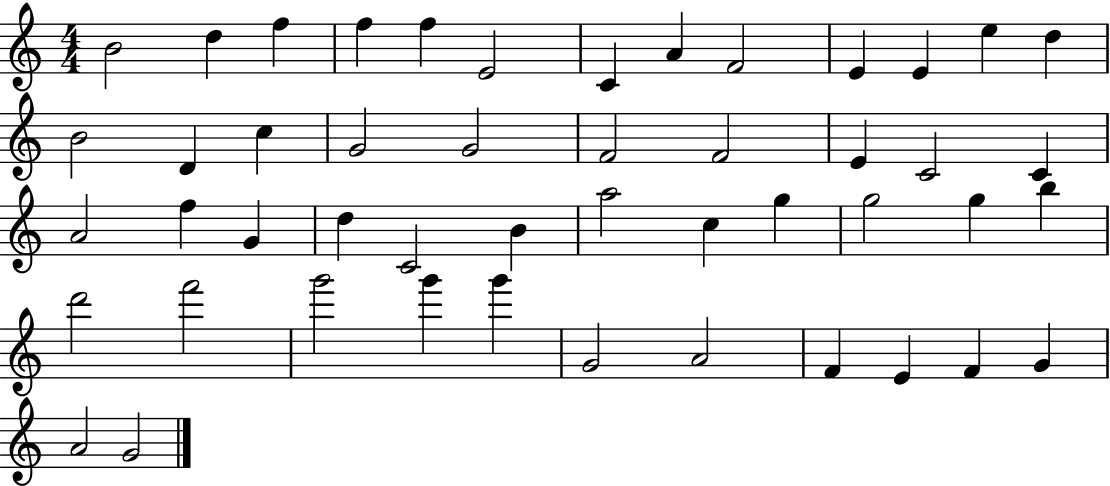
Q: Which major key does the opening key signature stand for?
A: C major